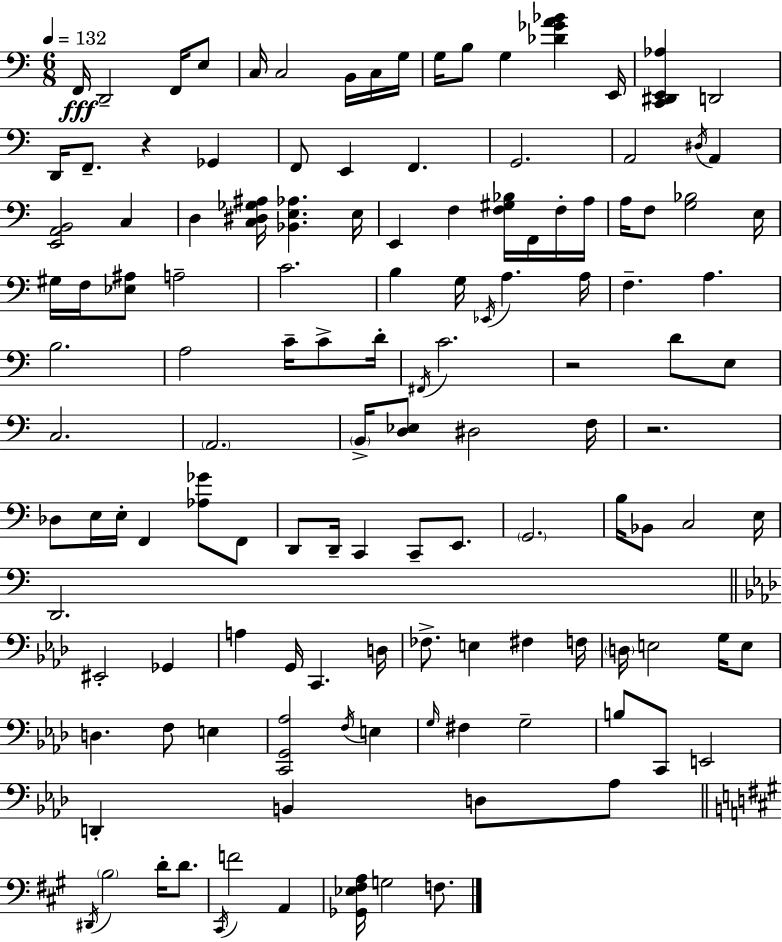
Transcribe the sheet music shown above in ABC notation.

X:1
T:
M:6/8
L:1/8
Q:1/4=132
K:Am clef=bass
!fff!F,,/2 !tenuto!D,,4 F,,/2 E, | C,/2 C,4 B,,/2 C,/2 G,/2 | G,/2 B, G,2 [_D_GA_B]2 E,,/2 | [C,,^D,,E,,_A,]2 =D,,4 |
D,,/2 !tenuto!F,,3/2 z2 _G,,2 | F,, E,,2 F,,3 | G,,6 | A,,4 {/^D,/2} A,,2 |
[E,,A,,B,,]4 C,2 | D,2 [C,^D,_G,^A,]/2 [_B,,E,_A,]3 E,/2 | E,,2 F,2 [F,^G,_B,]/2 F,,/2 .F,/2 A,/2 | A,/2 F, [G,_B,]4 E,/2 |
^G,/2 F,/2 [_E,^A,] !tenuto!=A,4 | C6 | B,2 G,/2 {/_E,,/2} A,3 A,/2 | !tenuto!F,3 A,3 |
B,6 | A,4 !tenuto!C/2 !accent!C .D/2 | {/^F,,/2} C6 | z4 D E, |
C,6 | A,,6 | !accent!B,,/2 [D,_E,] ^D,4 F,/2 | z6 |
_D, E,/2 .E,/2 F,,2 [_A,_G] F,, | D,, !tenuto!D,,/2 C,,2 !tenuto!C,, E,,3/2 | G,,6 | B,/2 _B,, C,4 E,/2 |
D,,6 ||
K:Fm clef=bass
.^E,,4 _G,,2 | =A,2 G,,/2 C,,3 =D,/2 | !accent!_F,3/2 =E,2 ^F,2 =F,/2 | =D,/2 =E,4 G,/2 =E, |
=D,3 F, =E,2 | [C,,G,,A,]4 {/F,/2} =E,2 | {G,/2} ^F,2 !tenuto!G,4 | =B, C,, =E,,4 |
.=D,,2 =B,,2 =D, A, ||
K:A clef=bass
{/^D,,/2} B,4 .=D/2 =D3/2 | {/C,,/2} =F4 A,,2 | [_G,,_E,F,A,]/2 =G,4 =F,3/2 |]